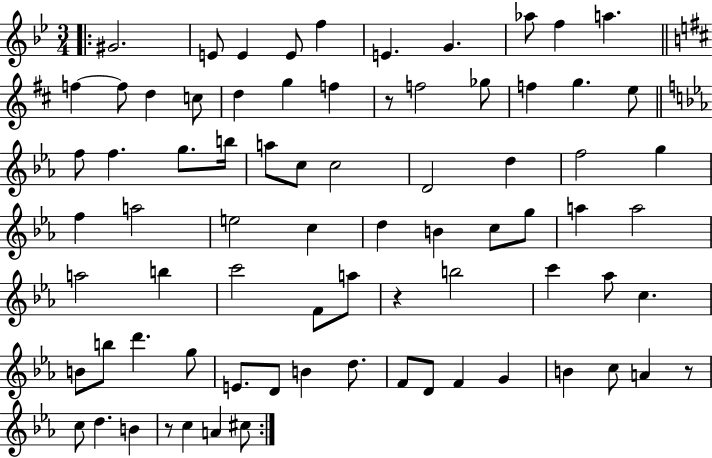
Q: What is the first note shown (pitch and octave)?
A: G#4